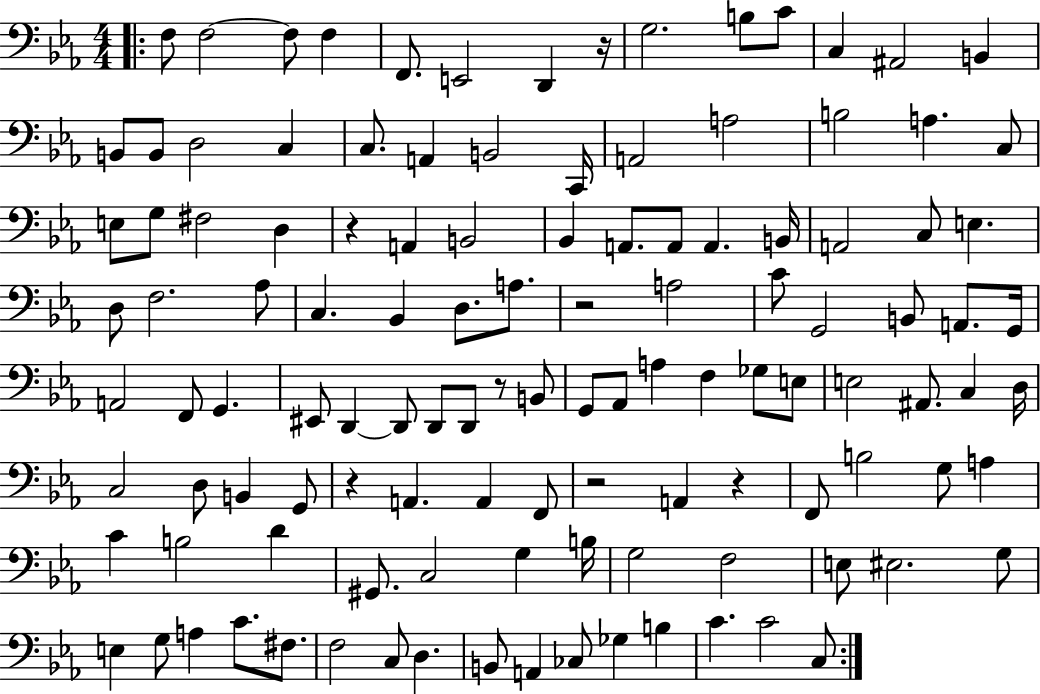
F3/e F3/h F3/e F3/q F2/e. E2/h D2/q R/s G3/h. B3/e C4/e C3/q A#2/h B2/q B2/e B2/e D3/h C3/q C3/e. A2/q B2/h C2/s A2/h A3/h B3/h A3/q. C3/e E3/e G3/e F#3/h D3/q R/q A2/q B2/h Bb2/q A2/e. A2/e A2/q. B2/s A2/h C3/e E3/q. D3/e F3/h. Ab3/e C3/q. Bb2/q D3/e. A3/e. R/h A3/h C4/e G2/h B2/e A2/e. G2/s A2/h F2/e G2/q. E#2/e D2/q D2/e D2/e D2/e R/e B2/e G2/e Ab2/e A3/q F3/q Gb3/e E3/e E3/h A#2/e. C3/q D3/s C3/h D3/e B2/q G2/e R/q A2/q. A2/q F2/e R/h A2/q R/q F2/e B3/h G3/e A3/q C4/q B3/h D4/q G#2/e. C3/h G3/q B3/s G3/h F3/h E3/e E#3/h. G3/e E3/q G3/e A3/q C4/e. F#3/e. F3/h C3/e D3/q. B2/e A2/q Cb3/e Gb3/q B3/q C4/q. C4/h C3/e